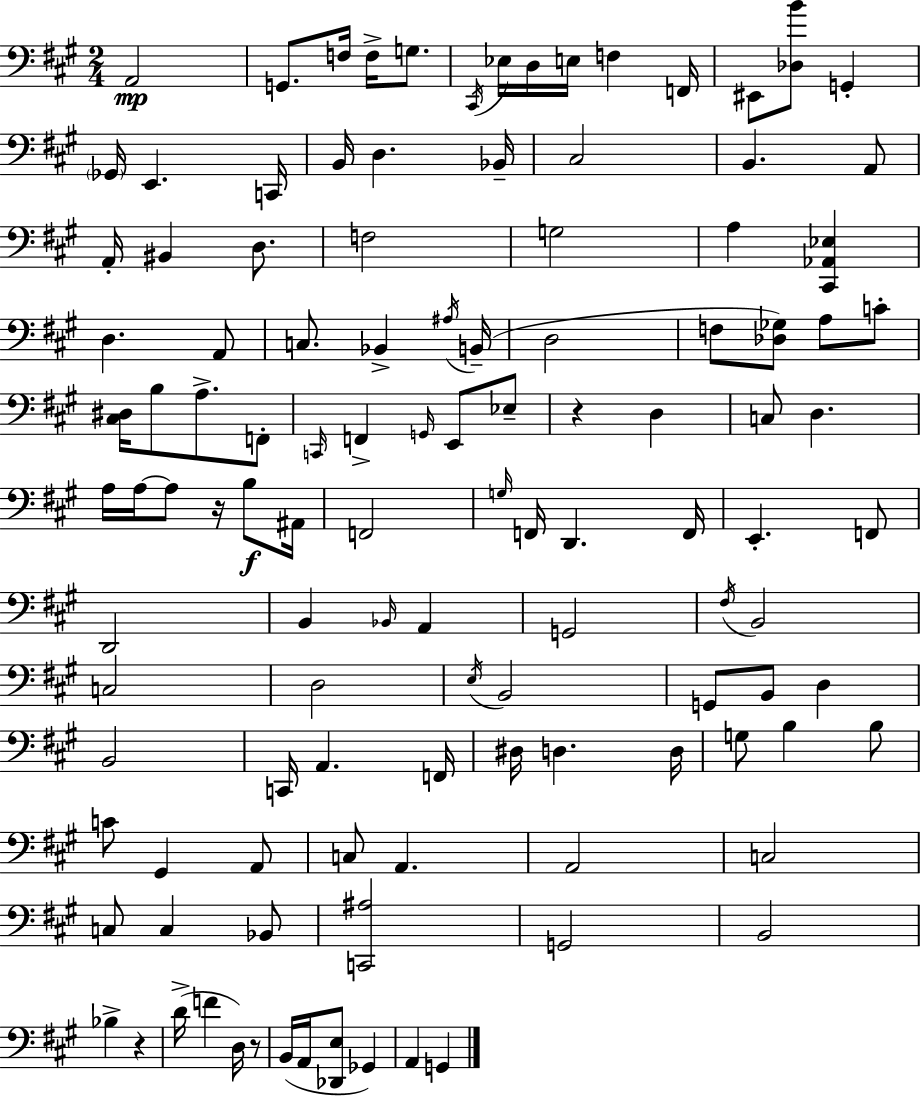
{
  \clef bass
  \numericTimeSignature
  \time 2/4
  \key a \major
  a,2\mp | g,8. f16 f16-> g8. | \acciaccatura { cis,16 } ees16 d16 e16 f4 f,16 | eis,8 <des b'>8 g,4-. | \break \parenthesize ges,16 e,4. c,16 | b,16 d4. bes,16-- | cis2 | b,4. a,8 | \break a,16-. bis,4 d8. | f2 | g2 | a4 <cis, aes, ees>4 | \break d4. a,8 | c8. bes,4-> \acciaccatura { ais16 } b,16--( | d2 | f8 <des ges>8) a8 c'8-. | \break <cis dis>16 b8 a8.-> f,8-. | \grace { c,16 } f,4-> \grace { g,16 } e,8 ees8-- | r4 d4 | c8 d4. | \break a16 a16~ a8 r16 b8\f ais,16 | f,2 | \grace { g16 } f,16 d,4. f,16 | e,4.-. f,8 | \break d,2 | b,4 \grace { bes,16 } a,4 | g,2 | \acciaccatura { fis16 } b,2 | \break c2 | d2 | \acciaccatura { e16 } b,2 | g,8 b,8 d4 | \break b,2 | c,16 a,4. f,16 | dis16 d4. d16 | g8 b4 b8 | \break c'8 gis,4 a,8 | c8 a,4. | a,2 | c2 | \break c8 c4 bes,8 | <c, ais>2 | g,2 | b,2 | \break bes4-> r4 | d'16->( f'4 d16) r8 | b,16( a,16 <des, e>8 ges,4) | a,4 g,4 | \break \bar "|."
}